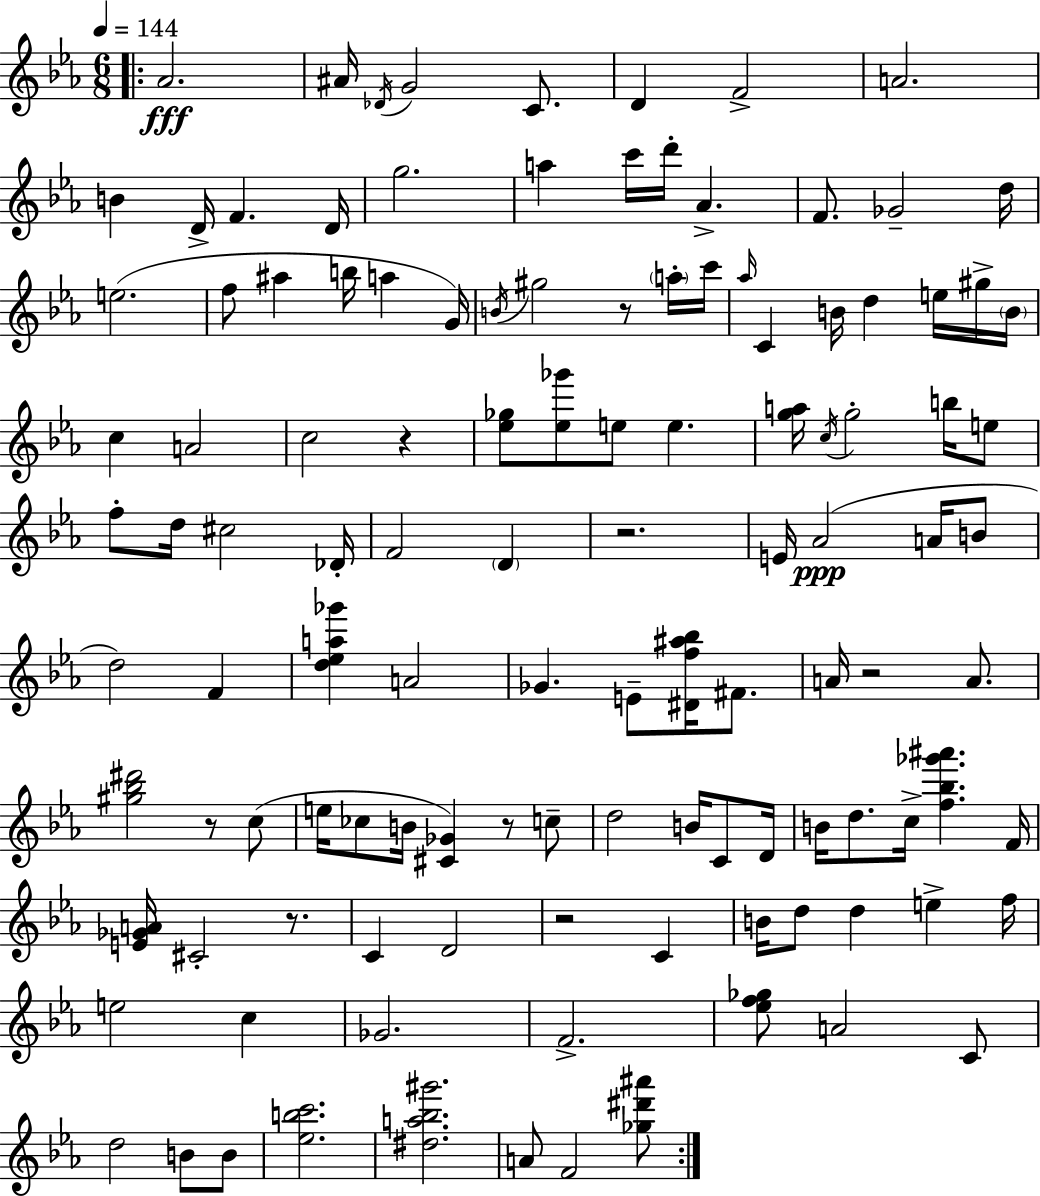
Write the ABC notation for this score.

X:1
T:
M:6/8
L:1/8
Q:1/4=144
K:Eb
|: !fff!A6 | ^A/2 {/_D/2} G4 C3/2 | D2 !accent!F4 | =A6 |
=B2 !accent!D/2 F3 D/2 | g6 | =a2 c'/2 .d'/2 !accent!_A3 | F3/2 !tenuto!_G4 d/2 |
(=e6 | f ^a2 =b/2 =a2 G/2) | {/=B/2} ^g4 z .=a/2 c'/2 | {a/2} C2 =B/2 d2 =e/2 !accent!^g/2 =B/2 |
c2 =A4 | c4 z2 | [e_g] [e_g'] =e =e3 | [g=a]/2 {/c/2} .g4 =b/2 =e |
.f d/2 ^c4 ._D/2 | F4 D2 | z6 | =E/2 (!ppp!A4 =A/2 =B |
d4) F2 | [de=a_g']2 =A4 | _G3 !tenuto!=E [^Df^ab]/2 ^F3/2 | =A/2 z4 =A3/2 |
[^gb^d']4 z (c | =e/2 _c =B/2 [^C_G]2) z !tenuto!=c | d4 =B/2 C D/2 | =B/2 d3/2 !accent!c/2 [f_b_g'^a']3 F/2 |
[=E_G=A]/2 .^C4 z3/2 | C2 D4 | z4 C2 | =B/2 d d2 !accent!=e2 f/2 |
=e4 c2 | _G6 | !accent!F6 | [ef_g] =A4 C |
d4 =B =B | [e=bc']6 | [^d=ab^g']6 | =A F4 [_g^d'^a'] :|